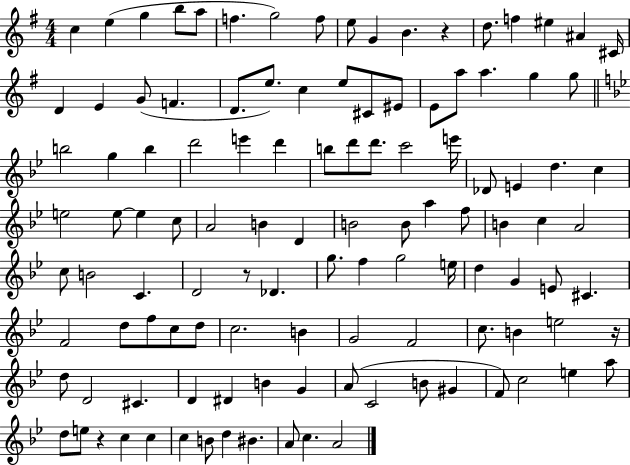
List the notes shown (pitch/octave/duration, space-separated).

C5/q E5/q G5/q B5/e A5/e F5/q. G5/h F5/e E5/e G4/q B4/q. R/q D5/e. F5/q E#5/q A#4/q C#4/s D4/q E4/q G4/e F4/q. D4/e. E5/e. C5/q E5/e C#4/e E#4/e E4/e A5/e A5/q. G5/q G5/e B5/h G5/q B5/q D6/h E6/q D6/q B5/e D6/e D6/e. C6/h E6/s Db4/e E4/q D5/q. C5/q E5/h E5/e E5/q C5/e A4/h B4/q D4/q B4/h B4/e A5/q F5/e B4/q C5/q A4/h C5/e B4/h C4/q. D4/h R/e Db4/q. G5/e. F5/q G5/h E5/s D5/q G4/q E4/e C#4/q. F4/h D5/e F5/e C5/e D5/e C5/h. B4/q G4/h F4/h C5/e. B4/q E5/h R/s D5/e D4/h C#4/q. D4/q D#4/q B4/q G4/q A4/e C4/h B4/e G#4/q F4/e C5/h E5/q A5/e D5/e E5/e R/q C5/q C5/q C5/q B4/e D5/q B#4/q. A4/e C5/q. A4/h